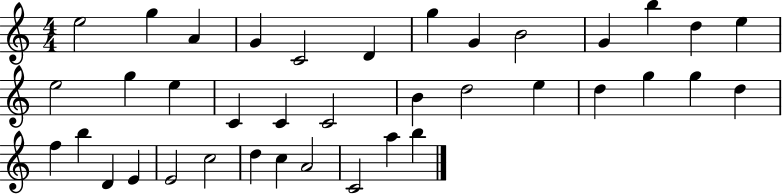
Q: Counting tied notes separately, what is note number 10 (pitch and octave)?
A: G4